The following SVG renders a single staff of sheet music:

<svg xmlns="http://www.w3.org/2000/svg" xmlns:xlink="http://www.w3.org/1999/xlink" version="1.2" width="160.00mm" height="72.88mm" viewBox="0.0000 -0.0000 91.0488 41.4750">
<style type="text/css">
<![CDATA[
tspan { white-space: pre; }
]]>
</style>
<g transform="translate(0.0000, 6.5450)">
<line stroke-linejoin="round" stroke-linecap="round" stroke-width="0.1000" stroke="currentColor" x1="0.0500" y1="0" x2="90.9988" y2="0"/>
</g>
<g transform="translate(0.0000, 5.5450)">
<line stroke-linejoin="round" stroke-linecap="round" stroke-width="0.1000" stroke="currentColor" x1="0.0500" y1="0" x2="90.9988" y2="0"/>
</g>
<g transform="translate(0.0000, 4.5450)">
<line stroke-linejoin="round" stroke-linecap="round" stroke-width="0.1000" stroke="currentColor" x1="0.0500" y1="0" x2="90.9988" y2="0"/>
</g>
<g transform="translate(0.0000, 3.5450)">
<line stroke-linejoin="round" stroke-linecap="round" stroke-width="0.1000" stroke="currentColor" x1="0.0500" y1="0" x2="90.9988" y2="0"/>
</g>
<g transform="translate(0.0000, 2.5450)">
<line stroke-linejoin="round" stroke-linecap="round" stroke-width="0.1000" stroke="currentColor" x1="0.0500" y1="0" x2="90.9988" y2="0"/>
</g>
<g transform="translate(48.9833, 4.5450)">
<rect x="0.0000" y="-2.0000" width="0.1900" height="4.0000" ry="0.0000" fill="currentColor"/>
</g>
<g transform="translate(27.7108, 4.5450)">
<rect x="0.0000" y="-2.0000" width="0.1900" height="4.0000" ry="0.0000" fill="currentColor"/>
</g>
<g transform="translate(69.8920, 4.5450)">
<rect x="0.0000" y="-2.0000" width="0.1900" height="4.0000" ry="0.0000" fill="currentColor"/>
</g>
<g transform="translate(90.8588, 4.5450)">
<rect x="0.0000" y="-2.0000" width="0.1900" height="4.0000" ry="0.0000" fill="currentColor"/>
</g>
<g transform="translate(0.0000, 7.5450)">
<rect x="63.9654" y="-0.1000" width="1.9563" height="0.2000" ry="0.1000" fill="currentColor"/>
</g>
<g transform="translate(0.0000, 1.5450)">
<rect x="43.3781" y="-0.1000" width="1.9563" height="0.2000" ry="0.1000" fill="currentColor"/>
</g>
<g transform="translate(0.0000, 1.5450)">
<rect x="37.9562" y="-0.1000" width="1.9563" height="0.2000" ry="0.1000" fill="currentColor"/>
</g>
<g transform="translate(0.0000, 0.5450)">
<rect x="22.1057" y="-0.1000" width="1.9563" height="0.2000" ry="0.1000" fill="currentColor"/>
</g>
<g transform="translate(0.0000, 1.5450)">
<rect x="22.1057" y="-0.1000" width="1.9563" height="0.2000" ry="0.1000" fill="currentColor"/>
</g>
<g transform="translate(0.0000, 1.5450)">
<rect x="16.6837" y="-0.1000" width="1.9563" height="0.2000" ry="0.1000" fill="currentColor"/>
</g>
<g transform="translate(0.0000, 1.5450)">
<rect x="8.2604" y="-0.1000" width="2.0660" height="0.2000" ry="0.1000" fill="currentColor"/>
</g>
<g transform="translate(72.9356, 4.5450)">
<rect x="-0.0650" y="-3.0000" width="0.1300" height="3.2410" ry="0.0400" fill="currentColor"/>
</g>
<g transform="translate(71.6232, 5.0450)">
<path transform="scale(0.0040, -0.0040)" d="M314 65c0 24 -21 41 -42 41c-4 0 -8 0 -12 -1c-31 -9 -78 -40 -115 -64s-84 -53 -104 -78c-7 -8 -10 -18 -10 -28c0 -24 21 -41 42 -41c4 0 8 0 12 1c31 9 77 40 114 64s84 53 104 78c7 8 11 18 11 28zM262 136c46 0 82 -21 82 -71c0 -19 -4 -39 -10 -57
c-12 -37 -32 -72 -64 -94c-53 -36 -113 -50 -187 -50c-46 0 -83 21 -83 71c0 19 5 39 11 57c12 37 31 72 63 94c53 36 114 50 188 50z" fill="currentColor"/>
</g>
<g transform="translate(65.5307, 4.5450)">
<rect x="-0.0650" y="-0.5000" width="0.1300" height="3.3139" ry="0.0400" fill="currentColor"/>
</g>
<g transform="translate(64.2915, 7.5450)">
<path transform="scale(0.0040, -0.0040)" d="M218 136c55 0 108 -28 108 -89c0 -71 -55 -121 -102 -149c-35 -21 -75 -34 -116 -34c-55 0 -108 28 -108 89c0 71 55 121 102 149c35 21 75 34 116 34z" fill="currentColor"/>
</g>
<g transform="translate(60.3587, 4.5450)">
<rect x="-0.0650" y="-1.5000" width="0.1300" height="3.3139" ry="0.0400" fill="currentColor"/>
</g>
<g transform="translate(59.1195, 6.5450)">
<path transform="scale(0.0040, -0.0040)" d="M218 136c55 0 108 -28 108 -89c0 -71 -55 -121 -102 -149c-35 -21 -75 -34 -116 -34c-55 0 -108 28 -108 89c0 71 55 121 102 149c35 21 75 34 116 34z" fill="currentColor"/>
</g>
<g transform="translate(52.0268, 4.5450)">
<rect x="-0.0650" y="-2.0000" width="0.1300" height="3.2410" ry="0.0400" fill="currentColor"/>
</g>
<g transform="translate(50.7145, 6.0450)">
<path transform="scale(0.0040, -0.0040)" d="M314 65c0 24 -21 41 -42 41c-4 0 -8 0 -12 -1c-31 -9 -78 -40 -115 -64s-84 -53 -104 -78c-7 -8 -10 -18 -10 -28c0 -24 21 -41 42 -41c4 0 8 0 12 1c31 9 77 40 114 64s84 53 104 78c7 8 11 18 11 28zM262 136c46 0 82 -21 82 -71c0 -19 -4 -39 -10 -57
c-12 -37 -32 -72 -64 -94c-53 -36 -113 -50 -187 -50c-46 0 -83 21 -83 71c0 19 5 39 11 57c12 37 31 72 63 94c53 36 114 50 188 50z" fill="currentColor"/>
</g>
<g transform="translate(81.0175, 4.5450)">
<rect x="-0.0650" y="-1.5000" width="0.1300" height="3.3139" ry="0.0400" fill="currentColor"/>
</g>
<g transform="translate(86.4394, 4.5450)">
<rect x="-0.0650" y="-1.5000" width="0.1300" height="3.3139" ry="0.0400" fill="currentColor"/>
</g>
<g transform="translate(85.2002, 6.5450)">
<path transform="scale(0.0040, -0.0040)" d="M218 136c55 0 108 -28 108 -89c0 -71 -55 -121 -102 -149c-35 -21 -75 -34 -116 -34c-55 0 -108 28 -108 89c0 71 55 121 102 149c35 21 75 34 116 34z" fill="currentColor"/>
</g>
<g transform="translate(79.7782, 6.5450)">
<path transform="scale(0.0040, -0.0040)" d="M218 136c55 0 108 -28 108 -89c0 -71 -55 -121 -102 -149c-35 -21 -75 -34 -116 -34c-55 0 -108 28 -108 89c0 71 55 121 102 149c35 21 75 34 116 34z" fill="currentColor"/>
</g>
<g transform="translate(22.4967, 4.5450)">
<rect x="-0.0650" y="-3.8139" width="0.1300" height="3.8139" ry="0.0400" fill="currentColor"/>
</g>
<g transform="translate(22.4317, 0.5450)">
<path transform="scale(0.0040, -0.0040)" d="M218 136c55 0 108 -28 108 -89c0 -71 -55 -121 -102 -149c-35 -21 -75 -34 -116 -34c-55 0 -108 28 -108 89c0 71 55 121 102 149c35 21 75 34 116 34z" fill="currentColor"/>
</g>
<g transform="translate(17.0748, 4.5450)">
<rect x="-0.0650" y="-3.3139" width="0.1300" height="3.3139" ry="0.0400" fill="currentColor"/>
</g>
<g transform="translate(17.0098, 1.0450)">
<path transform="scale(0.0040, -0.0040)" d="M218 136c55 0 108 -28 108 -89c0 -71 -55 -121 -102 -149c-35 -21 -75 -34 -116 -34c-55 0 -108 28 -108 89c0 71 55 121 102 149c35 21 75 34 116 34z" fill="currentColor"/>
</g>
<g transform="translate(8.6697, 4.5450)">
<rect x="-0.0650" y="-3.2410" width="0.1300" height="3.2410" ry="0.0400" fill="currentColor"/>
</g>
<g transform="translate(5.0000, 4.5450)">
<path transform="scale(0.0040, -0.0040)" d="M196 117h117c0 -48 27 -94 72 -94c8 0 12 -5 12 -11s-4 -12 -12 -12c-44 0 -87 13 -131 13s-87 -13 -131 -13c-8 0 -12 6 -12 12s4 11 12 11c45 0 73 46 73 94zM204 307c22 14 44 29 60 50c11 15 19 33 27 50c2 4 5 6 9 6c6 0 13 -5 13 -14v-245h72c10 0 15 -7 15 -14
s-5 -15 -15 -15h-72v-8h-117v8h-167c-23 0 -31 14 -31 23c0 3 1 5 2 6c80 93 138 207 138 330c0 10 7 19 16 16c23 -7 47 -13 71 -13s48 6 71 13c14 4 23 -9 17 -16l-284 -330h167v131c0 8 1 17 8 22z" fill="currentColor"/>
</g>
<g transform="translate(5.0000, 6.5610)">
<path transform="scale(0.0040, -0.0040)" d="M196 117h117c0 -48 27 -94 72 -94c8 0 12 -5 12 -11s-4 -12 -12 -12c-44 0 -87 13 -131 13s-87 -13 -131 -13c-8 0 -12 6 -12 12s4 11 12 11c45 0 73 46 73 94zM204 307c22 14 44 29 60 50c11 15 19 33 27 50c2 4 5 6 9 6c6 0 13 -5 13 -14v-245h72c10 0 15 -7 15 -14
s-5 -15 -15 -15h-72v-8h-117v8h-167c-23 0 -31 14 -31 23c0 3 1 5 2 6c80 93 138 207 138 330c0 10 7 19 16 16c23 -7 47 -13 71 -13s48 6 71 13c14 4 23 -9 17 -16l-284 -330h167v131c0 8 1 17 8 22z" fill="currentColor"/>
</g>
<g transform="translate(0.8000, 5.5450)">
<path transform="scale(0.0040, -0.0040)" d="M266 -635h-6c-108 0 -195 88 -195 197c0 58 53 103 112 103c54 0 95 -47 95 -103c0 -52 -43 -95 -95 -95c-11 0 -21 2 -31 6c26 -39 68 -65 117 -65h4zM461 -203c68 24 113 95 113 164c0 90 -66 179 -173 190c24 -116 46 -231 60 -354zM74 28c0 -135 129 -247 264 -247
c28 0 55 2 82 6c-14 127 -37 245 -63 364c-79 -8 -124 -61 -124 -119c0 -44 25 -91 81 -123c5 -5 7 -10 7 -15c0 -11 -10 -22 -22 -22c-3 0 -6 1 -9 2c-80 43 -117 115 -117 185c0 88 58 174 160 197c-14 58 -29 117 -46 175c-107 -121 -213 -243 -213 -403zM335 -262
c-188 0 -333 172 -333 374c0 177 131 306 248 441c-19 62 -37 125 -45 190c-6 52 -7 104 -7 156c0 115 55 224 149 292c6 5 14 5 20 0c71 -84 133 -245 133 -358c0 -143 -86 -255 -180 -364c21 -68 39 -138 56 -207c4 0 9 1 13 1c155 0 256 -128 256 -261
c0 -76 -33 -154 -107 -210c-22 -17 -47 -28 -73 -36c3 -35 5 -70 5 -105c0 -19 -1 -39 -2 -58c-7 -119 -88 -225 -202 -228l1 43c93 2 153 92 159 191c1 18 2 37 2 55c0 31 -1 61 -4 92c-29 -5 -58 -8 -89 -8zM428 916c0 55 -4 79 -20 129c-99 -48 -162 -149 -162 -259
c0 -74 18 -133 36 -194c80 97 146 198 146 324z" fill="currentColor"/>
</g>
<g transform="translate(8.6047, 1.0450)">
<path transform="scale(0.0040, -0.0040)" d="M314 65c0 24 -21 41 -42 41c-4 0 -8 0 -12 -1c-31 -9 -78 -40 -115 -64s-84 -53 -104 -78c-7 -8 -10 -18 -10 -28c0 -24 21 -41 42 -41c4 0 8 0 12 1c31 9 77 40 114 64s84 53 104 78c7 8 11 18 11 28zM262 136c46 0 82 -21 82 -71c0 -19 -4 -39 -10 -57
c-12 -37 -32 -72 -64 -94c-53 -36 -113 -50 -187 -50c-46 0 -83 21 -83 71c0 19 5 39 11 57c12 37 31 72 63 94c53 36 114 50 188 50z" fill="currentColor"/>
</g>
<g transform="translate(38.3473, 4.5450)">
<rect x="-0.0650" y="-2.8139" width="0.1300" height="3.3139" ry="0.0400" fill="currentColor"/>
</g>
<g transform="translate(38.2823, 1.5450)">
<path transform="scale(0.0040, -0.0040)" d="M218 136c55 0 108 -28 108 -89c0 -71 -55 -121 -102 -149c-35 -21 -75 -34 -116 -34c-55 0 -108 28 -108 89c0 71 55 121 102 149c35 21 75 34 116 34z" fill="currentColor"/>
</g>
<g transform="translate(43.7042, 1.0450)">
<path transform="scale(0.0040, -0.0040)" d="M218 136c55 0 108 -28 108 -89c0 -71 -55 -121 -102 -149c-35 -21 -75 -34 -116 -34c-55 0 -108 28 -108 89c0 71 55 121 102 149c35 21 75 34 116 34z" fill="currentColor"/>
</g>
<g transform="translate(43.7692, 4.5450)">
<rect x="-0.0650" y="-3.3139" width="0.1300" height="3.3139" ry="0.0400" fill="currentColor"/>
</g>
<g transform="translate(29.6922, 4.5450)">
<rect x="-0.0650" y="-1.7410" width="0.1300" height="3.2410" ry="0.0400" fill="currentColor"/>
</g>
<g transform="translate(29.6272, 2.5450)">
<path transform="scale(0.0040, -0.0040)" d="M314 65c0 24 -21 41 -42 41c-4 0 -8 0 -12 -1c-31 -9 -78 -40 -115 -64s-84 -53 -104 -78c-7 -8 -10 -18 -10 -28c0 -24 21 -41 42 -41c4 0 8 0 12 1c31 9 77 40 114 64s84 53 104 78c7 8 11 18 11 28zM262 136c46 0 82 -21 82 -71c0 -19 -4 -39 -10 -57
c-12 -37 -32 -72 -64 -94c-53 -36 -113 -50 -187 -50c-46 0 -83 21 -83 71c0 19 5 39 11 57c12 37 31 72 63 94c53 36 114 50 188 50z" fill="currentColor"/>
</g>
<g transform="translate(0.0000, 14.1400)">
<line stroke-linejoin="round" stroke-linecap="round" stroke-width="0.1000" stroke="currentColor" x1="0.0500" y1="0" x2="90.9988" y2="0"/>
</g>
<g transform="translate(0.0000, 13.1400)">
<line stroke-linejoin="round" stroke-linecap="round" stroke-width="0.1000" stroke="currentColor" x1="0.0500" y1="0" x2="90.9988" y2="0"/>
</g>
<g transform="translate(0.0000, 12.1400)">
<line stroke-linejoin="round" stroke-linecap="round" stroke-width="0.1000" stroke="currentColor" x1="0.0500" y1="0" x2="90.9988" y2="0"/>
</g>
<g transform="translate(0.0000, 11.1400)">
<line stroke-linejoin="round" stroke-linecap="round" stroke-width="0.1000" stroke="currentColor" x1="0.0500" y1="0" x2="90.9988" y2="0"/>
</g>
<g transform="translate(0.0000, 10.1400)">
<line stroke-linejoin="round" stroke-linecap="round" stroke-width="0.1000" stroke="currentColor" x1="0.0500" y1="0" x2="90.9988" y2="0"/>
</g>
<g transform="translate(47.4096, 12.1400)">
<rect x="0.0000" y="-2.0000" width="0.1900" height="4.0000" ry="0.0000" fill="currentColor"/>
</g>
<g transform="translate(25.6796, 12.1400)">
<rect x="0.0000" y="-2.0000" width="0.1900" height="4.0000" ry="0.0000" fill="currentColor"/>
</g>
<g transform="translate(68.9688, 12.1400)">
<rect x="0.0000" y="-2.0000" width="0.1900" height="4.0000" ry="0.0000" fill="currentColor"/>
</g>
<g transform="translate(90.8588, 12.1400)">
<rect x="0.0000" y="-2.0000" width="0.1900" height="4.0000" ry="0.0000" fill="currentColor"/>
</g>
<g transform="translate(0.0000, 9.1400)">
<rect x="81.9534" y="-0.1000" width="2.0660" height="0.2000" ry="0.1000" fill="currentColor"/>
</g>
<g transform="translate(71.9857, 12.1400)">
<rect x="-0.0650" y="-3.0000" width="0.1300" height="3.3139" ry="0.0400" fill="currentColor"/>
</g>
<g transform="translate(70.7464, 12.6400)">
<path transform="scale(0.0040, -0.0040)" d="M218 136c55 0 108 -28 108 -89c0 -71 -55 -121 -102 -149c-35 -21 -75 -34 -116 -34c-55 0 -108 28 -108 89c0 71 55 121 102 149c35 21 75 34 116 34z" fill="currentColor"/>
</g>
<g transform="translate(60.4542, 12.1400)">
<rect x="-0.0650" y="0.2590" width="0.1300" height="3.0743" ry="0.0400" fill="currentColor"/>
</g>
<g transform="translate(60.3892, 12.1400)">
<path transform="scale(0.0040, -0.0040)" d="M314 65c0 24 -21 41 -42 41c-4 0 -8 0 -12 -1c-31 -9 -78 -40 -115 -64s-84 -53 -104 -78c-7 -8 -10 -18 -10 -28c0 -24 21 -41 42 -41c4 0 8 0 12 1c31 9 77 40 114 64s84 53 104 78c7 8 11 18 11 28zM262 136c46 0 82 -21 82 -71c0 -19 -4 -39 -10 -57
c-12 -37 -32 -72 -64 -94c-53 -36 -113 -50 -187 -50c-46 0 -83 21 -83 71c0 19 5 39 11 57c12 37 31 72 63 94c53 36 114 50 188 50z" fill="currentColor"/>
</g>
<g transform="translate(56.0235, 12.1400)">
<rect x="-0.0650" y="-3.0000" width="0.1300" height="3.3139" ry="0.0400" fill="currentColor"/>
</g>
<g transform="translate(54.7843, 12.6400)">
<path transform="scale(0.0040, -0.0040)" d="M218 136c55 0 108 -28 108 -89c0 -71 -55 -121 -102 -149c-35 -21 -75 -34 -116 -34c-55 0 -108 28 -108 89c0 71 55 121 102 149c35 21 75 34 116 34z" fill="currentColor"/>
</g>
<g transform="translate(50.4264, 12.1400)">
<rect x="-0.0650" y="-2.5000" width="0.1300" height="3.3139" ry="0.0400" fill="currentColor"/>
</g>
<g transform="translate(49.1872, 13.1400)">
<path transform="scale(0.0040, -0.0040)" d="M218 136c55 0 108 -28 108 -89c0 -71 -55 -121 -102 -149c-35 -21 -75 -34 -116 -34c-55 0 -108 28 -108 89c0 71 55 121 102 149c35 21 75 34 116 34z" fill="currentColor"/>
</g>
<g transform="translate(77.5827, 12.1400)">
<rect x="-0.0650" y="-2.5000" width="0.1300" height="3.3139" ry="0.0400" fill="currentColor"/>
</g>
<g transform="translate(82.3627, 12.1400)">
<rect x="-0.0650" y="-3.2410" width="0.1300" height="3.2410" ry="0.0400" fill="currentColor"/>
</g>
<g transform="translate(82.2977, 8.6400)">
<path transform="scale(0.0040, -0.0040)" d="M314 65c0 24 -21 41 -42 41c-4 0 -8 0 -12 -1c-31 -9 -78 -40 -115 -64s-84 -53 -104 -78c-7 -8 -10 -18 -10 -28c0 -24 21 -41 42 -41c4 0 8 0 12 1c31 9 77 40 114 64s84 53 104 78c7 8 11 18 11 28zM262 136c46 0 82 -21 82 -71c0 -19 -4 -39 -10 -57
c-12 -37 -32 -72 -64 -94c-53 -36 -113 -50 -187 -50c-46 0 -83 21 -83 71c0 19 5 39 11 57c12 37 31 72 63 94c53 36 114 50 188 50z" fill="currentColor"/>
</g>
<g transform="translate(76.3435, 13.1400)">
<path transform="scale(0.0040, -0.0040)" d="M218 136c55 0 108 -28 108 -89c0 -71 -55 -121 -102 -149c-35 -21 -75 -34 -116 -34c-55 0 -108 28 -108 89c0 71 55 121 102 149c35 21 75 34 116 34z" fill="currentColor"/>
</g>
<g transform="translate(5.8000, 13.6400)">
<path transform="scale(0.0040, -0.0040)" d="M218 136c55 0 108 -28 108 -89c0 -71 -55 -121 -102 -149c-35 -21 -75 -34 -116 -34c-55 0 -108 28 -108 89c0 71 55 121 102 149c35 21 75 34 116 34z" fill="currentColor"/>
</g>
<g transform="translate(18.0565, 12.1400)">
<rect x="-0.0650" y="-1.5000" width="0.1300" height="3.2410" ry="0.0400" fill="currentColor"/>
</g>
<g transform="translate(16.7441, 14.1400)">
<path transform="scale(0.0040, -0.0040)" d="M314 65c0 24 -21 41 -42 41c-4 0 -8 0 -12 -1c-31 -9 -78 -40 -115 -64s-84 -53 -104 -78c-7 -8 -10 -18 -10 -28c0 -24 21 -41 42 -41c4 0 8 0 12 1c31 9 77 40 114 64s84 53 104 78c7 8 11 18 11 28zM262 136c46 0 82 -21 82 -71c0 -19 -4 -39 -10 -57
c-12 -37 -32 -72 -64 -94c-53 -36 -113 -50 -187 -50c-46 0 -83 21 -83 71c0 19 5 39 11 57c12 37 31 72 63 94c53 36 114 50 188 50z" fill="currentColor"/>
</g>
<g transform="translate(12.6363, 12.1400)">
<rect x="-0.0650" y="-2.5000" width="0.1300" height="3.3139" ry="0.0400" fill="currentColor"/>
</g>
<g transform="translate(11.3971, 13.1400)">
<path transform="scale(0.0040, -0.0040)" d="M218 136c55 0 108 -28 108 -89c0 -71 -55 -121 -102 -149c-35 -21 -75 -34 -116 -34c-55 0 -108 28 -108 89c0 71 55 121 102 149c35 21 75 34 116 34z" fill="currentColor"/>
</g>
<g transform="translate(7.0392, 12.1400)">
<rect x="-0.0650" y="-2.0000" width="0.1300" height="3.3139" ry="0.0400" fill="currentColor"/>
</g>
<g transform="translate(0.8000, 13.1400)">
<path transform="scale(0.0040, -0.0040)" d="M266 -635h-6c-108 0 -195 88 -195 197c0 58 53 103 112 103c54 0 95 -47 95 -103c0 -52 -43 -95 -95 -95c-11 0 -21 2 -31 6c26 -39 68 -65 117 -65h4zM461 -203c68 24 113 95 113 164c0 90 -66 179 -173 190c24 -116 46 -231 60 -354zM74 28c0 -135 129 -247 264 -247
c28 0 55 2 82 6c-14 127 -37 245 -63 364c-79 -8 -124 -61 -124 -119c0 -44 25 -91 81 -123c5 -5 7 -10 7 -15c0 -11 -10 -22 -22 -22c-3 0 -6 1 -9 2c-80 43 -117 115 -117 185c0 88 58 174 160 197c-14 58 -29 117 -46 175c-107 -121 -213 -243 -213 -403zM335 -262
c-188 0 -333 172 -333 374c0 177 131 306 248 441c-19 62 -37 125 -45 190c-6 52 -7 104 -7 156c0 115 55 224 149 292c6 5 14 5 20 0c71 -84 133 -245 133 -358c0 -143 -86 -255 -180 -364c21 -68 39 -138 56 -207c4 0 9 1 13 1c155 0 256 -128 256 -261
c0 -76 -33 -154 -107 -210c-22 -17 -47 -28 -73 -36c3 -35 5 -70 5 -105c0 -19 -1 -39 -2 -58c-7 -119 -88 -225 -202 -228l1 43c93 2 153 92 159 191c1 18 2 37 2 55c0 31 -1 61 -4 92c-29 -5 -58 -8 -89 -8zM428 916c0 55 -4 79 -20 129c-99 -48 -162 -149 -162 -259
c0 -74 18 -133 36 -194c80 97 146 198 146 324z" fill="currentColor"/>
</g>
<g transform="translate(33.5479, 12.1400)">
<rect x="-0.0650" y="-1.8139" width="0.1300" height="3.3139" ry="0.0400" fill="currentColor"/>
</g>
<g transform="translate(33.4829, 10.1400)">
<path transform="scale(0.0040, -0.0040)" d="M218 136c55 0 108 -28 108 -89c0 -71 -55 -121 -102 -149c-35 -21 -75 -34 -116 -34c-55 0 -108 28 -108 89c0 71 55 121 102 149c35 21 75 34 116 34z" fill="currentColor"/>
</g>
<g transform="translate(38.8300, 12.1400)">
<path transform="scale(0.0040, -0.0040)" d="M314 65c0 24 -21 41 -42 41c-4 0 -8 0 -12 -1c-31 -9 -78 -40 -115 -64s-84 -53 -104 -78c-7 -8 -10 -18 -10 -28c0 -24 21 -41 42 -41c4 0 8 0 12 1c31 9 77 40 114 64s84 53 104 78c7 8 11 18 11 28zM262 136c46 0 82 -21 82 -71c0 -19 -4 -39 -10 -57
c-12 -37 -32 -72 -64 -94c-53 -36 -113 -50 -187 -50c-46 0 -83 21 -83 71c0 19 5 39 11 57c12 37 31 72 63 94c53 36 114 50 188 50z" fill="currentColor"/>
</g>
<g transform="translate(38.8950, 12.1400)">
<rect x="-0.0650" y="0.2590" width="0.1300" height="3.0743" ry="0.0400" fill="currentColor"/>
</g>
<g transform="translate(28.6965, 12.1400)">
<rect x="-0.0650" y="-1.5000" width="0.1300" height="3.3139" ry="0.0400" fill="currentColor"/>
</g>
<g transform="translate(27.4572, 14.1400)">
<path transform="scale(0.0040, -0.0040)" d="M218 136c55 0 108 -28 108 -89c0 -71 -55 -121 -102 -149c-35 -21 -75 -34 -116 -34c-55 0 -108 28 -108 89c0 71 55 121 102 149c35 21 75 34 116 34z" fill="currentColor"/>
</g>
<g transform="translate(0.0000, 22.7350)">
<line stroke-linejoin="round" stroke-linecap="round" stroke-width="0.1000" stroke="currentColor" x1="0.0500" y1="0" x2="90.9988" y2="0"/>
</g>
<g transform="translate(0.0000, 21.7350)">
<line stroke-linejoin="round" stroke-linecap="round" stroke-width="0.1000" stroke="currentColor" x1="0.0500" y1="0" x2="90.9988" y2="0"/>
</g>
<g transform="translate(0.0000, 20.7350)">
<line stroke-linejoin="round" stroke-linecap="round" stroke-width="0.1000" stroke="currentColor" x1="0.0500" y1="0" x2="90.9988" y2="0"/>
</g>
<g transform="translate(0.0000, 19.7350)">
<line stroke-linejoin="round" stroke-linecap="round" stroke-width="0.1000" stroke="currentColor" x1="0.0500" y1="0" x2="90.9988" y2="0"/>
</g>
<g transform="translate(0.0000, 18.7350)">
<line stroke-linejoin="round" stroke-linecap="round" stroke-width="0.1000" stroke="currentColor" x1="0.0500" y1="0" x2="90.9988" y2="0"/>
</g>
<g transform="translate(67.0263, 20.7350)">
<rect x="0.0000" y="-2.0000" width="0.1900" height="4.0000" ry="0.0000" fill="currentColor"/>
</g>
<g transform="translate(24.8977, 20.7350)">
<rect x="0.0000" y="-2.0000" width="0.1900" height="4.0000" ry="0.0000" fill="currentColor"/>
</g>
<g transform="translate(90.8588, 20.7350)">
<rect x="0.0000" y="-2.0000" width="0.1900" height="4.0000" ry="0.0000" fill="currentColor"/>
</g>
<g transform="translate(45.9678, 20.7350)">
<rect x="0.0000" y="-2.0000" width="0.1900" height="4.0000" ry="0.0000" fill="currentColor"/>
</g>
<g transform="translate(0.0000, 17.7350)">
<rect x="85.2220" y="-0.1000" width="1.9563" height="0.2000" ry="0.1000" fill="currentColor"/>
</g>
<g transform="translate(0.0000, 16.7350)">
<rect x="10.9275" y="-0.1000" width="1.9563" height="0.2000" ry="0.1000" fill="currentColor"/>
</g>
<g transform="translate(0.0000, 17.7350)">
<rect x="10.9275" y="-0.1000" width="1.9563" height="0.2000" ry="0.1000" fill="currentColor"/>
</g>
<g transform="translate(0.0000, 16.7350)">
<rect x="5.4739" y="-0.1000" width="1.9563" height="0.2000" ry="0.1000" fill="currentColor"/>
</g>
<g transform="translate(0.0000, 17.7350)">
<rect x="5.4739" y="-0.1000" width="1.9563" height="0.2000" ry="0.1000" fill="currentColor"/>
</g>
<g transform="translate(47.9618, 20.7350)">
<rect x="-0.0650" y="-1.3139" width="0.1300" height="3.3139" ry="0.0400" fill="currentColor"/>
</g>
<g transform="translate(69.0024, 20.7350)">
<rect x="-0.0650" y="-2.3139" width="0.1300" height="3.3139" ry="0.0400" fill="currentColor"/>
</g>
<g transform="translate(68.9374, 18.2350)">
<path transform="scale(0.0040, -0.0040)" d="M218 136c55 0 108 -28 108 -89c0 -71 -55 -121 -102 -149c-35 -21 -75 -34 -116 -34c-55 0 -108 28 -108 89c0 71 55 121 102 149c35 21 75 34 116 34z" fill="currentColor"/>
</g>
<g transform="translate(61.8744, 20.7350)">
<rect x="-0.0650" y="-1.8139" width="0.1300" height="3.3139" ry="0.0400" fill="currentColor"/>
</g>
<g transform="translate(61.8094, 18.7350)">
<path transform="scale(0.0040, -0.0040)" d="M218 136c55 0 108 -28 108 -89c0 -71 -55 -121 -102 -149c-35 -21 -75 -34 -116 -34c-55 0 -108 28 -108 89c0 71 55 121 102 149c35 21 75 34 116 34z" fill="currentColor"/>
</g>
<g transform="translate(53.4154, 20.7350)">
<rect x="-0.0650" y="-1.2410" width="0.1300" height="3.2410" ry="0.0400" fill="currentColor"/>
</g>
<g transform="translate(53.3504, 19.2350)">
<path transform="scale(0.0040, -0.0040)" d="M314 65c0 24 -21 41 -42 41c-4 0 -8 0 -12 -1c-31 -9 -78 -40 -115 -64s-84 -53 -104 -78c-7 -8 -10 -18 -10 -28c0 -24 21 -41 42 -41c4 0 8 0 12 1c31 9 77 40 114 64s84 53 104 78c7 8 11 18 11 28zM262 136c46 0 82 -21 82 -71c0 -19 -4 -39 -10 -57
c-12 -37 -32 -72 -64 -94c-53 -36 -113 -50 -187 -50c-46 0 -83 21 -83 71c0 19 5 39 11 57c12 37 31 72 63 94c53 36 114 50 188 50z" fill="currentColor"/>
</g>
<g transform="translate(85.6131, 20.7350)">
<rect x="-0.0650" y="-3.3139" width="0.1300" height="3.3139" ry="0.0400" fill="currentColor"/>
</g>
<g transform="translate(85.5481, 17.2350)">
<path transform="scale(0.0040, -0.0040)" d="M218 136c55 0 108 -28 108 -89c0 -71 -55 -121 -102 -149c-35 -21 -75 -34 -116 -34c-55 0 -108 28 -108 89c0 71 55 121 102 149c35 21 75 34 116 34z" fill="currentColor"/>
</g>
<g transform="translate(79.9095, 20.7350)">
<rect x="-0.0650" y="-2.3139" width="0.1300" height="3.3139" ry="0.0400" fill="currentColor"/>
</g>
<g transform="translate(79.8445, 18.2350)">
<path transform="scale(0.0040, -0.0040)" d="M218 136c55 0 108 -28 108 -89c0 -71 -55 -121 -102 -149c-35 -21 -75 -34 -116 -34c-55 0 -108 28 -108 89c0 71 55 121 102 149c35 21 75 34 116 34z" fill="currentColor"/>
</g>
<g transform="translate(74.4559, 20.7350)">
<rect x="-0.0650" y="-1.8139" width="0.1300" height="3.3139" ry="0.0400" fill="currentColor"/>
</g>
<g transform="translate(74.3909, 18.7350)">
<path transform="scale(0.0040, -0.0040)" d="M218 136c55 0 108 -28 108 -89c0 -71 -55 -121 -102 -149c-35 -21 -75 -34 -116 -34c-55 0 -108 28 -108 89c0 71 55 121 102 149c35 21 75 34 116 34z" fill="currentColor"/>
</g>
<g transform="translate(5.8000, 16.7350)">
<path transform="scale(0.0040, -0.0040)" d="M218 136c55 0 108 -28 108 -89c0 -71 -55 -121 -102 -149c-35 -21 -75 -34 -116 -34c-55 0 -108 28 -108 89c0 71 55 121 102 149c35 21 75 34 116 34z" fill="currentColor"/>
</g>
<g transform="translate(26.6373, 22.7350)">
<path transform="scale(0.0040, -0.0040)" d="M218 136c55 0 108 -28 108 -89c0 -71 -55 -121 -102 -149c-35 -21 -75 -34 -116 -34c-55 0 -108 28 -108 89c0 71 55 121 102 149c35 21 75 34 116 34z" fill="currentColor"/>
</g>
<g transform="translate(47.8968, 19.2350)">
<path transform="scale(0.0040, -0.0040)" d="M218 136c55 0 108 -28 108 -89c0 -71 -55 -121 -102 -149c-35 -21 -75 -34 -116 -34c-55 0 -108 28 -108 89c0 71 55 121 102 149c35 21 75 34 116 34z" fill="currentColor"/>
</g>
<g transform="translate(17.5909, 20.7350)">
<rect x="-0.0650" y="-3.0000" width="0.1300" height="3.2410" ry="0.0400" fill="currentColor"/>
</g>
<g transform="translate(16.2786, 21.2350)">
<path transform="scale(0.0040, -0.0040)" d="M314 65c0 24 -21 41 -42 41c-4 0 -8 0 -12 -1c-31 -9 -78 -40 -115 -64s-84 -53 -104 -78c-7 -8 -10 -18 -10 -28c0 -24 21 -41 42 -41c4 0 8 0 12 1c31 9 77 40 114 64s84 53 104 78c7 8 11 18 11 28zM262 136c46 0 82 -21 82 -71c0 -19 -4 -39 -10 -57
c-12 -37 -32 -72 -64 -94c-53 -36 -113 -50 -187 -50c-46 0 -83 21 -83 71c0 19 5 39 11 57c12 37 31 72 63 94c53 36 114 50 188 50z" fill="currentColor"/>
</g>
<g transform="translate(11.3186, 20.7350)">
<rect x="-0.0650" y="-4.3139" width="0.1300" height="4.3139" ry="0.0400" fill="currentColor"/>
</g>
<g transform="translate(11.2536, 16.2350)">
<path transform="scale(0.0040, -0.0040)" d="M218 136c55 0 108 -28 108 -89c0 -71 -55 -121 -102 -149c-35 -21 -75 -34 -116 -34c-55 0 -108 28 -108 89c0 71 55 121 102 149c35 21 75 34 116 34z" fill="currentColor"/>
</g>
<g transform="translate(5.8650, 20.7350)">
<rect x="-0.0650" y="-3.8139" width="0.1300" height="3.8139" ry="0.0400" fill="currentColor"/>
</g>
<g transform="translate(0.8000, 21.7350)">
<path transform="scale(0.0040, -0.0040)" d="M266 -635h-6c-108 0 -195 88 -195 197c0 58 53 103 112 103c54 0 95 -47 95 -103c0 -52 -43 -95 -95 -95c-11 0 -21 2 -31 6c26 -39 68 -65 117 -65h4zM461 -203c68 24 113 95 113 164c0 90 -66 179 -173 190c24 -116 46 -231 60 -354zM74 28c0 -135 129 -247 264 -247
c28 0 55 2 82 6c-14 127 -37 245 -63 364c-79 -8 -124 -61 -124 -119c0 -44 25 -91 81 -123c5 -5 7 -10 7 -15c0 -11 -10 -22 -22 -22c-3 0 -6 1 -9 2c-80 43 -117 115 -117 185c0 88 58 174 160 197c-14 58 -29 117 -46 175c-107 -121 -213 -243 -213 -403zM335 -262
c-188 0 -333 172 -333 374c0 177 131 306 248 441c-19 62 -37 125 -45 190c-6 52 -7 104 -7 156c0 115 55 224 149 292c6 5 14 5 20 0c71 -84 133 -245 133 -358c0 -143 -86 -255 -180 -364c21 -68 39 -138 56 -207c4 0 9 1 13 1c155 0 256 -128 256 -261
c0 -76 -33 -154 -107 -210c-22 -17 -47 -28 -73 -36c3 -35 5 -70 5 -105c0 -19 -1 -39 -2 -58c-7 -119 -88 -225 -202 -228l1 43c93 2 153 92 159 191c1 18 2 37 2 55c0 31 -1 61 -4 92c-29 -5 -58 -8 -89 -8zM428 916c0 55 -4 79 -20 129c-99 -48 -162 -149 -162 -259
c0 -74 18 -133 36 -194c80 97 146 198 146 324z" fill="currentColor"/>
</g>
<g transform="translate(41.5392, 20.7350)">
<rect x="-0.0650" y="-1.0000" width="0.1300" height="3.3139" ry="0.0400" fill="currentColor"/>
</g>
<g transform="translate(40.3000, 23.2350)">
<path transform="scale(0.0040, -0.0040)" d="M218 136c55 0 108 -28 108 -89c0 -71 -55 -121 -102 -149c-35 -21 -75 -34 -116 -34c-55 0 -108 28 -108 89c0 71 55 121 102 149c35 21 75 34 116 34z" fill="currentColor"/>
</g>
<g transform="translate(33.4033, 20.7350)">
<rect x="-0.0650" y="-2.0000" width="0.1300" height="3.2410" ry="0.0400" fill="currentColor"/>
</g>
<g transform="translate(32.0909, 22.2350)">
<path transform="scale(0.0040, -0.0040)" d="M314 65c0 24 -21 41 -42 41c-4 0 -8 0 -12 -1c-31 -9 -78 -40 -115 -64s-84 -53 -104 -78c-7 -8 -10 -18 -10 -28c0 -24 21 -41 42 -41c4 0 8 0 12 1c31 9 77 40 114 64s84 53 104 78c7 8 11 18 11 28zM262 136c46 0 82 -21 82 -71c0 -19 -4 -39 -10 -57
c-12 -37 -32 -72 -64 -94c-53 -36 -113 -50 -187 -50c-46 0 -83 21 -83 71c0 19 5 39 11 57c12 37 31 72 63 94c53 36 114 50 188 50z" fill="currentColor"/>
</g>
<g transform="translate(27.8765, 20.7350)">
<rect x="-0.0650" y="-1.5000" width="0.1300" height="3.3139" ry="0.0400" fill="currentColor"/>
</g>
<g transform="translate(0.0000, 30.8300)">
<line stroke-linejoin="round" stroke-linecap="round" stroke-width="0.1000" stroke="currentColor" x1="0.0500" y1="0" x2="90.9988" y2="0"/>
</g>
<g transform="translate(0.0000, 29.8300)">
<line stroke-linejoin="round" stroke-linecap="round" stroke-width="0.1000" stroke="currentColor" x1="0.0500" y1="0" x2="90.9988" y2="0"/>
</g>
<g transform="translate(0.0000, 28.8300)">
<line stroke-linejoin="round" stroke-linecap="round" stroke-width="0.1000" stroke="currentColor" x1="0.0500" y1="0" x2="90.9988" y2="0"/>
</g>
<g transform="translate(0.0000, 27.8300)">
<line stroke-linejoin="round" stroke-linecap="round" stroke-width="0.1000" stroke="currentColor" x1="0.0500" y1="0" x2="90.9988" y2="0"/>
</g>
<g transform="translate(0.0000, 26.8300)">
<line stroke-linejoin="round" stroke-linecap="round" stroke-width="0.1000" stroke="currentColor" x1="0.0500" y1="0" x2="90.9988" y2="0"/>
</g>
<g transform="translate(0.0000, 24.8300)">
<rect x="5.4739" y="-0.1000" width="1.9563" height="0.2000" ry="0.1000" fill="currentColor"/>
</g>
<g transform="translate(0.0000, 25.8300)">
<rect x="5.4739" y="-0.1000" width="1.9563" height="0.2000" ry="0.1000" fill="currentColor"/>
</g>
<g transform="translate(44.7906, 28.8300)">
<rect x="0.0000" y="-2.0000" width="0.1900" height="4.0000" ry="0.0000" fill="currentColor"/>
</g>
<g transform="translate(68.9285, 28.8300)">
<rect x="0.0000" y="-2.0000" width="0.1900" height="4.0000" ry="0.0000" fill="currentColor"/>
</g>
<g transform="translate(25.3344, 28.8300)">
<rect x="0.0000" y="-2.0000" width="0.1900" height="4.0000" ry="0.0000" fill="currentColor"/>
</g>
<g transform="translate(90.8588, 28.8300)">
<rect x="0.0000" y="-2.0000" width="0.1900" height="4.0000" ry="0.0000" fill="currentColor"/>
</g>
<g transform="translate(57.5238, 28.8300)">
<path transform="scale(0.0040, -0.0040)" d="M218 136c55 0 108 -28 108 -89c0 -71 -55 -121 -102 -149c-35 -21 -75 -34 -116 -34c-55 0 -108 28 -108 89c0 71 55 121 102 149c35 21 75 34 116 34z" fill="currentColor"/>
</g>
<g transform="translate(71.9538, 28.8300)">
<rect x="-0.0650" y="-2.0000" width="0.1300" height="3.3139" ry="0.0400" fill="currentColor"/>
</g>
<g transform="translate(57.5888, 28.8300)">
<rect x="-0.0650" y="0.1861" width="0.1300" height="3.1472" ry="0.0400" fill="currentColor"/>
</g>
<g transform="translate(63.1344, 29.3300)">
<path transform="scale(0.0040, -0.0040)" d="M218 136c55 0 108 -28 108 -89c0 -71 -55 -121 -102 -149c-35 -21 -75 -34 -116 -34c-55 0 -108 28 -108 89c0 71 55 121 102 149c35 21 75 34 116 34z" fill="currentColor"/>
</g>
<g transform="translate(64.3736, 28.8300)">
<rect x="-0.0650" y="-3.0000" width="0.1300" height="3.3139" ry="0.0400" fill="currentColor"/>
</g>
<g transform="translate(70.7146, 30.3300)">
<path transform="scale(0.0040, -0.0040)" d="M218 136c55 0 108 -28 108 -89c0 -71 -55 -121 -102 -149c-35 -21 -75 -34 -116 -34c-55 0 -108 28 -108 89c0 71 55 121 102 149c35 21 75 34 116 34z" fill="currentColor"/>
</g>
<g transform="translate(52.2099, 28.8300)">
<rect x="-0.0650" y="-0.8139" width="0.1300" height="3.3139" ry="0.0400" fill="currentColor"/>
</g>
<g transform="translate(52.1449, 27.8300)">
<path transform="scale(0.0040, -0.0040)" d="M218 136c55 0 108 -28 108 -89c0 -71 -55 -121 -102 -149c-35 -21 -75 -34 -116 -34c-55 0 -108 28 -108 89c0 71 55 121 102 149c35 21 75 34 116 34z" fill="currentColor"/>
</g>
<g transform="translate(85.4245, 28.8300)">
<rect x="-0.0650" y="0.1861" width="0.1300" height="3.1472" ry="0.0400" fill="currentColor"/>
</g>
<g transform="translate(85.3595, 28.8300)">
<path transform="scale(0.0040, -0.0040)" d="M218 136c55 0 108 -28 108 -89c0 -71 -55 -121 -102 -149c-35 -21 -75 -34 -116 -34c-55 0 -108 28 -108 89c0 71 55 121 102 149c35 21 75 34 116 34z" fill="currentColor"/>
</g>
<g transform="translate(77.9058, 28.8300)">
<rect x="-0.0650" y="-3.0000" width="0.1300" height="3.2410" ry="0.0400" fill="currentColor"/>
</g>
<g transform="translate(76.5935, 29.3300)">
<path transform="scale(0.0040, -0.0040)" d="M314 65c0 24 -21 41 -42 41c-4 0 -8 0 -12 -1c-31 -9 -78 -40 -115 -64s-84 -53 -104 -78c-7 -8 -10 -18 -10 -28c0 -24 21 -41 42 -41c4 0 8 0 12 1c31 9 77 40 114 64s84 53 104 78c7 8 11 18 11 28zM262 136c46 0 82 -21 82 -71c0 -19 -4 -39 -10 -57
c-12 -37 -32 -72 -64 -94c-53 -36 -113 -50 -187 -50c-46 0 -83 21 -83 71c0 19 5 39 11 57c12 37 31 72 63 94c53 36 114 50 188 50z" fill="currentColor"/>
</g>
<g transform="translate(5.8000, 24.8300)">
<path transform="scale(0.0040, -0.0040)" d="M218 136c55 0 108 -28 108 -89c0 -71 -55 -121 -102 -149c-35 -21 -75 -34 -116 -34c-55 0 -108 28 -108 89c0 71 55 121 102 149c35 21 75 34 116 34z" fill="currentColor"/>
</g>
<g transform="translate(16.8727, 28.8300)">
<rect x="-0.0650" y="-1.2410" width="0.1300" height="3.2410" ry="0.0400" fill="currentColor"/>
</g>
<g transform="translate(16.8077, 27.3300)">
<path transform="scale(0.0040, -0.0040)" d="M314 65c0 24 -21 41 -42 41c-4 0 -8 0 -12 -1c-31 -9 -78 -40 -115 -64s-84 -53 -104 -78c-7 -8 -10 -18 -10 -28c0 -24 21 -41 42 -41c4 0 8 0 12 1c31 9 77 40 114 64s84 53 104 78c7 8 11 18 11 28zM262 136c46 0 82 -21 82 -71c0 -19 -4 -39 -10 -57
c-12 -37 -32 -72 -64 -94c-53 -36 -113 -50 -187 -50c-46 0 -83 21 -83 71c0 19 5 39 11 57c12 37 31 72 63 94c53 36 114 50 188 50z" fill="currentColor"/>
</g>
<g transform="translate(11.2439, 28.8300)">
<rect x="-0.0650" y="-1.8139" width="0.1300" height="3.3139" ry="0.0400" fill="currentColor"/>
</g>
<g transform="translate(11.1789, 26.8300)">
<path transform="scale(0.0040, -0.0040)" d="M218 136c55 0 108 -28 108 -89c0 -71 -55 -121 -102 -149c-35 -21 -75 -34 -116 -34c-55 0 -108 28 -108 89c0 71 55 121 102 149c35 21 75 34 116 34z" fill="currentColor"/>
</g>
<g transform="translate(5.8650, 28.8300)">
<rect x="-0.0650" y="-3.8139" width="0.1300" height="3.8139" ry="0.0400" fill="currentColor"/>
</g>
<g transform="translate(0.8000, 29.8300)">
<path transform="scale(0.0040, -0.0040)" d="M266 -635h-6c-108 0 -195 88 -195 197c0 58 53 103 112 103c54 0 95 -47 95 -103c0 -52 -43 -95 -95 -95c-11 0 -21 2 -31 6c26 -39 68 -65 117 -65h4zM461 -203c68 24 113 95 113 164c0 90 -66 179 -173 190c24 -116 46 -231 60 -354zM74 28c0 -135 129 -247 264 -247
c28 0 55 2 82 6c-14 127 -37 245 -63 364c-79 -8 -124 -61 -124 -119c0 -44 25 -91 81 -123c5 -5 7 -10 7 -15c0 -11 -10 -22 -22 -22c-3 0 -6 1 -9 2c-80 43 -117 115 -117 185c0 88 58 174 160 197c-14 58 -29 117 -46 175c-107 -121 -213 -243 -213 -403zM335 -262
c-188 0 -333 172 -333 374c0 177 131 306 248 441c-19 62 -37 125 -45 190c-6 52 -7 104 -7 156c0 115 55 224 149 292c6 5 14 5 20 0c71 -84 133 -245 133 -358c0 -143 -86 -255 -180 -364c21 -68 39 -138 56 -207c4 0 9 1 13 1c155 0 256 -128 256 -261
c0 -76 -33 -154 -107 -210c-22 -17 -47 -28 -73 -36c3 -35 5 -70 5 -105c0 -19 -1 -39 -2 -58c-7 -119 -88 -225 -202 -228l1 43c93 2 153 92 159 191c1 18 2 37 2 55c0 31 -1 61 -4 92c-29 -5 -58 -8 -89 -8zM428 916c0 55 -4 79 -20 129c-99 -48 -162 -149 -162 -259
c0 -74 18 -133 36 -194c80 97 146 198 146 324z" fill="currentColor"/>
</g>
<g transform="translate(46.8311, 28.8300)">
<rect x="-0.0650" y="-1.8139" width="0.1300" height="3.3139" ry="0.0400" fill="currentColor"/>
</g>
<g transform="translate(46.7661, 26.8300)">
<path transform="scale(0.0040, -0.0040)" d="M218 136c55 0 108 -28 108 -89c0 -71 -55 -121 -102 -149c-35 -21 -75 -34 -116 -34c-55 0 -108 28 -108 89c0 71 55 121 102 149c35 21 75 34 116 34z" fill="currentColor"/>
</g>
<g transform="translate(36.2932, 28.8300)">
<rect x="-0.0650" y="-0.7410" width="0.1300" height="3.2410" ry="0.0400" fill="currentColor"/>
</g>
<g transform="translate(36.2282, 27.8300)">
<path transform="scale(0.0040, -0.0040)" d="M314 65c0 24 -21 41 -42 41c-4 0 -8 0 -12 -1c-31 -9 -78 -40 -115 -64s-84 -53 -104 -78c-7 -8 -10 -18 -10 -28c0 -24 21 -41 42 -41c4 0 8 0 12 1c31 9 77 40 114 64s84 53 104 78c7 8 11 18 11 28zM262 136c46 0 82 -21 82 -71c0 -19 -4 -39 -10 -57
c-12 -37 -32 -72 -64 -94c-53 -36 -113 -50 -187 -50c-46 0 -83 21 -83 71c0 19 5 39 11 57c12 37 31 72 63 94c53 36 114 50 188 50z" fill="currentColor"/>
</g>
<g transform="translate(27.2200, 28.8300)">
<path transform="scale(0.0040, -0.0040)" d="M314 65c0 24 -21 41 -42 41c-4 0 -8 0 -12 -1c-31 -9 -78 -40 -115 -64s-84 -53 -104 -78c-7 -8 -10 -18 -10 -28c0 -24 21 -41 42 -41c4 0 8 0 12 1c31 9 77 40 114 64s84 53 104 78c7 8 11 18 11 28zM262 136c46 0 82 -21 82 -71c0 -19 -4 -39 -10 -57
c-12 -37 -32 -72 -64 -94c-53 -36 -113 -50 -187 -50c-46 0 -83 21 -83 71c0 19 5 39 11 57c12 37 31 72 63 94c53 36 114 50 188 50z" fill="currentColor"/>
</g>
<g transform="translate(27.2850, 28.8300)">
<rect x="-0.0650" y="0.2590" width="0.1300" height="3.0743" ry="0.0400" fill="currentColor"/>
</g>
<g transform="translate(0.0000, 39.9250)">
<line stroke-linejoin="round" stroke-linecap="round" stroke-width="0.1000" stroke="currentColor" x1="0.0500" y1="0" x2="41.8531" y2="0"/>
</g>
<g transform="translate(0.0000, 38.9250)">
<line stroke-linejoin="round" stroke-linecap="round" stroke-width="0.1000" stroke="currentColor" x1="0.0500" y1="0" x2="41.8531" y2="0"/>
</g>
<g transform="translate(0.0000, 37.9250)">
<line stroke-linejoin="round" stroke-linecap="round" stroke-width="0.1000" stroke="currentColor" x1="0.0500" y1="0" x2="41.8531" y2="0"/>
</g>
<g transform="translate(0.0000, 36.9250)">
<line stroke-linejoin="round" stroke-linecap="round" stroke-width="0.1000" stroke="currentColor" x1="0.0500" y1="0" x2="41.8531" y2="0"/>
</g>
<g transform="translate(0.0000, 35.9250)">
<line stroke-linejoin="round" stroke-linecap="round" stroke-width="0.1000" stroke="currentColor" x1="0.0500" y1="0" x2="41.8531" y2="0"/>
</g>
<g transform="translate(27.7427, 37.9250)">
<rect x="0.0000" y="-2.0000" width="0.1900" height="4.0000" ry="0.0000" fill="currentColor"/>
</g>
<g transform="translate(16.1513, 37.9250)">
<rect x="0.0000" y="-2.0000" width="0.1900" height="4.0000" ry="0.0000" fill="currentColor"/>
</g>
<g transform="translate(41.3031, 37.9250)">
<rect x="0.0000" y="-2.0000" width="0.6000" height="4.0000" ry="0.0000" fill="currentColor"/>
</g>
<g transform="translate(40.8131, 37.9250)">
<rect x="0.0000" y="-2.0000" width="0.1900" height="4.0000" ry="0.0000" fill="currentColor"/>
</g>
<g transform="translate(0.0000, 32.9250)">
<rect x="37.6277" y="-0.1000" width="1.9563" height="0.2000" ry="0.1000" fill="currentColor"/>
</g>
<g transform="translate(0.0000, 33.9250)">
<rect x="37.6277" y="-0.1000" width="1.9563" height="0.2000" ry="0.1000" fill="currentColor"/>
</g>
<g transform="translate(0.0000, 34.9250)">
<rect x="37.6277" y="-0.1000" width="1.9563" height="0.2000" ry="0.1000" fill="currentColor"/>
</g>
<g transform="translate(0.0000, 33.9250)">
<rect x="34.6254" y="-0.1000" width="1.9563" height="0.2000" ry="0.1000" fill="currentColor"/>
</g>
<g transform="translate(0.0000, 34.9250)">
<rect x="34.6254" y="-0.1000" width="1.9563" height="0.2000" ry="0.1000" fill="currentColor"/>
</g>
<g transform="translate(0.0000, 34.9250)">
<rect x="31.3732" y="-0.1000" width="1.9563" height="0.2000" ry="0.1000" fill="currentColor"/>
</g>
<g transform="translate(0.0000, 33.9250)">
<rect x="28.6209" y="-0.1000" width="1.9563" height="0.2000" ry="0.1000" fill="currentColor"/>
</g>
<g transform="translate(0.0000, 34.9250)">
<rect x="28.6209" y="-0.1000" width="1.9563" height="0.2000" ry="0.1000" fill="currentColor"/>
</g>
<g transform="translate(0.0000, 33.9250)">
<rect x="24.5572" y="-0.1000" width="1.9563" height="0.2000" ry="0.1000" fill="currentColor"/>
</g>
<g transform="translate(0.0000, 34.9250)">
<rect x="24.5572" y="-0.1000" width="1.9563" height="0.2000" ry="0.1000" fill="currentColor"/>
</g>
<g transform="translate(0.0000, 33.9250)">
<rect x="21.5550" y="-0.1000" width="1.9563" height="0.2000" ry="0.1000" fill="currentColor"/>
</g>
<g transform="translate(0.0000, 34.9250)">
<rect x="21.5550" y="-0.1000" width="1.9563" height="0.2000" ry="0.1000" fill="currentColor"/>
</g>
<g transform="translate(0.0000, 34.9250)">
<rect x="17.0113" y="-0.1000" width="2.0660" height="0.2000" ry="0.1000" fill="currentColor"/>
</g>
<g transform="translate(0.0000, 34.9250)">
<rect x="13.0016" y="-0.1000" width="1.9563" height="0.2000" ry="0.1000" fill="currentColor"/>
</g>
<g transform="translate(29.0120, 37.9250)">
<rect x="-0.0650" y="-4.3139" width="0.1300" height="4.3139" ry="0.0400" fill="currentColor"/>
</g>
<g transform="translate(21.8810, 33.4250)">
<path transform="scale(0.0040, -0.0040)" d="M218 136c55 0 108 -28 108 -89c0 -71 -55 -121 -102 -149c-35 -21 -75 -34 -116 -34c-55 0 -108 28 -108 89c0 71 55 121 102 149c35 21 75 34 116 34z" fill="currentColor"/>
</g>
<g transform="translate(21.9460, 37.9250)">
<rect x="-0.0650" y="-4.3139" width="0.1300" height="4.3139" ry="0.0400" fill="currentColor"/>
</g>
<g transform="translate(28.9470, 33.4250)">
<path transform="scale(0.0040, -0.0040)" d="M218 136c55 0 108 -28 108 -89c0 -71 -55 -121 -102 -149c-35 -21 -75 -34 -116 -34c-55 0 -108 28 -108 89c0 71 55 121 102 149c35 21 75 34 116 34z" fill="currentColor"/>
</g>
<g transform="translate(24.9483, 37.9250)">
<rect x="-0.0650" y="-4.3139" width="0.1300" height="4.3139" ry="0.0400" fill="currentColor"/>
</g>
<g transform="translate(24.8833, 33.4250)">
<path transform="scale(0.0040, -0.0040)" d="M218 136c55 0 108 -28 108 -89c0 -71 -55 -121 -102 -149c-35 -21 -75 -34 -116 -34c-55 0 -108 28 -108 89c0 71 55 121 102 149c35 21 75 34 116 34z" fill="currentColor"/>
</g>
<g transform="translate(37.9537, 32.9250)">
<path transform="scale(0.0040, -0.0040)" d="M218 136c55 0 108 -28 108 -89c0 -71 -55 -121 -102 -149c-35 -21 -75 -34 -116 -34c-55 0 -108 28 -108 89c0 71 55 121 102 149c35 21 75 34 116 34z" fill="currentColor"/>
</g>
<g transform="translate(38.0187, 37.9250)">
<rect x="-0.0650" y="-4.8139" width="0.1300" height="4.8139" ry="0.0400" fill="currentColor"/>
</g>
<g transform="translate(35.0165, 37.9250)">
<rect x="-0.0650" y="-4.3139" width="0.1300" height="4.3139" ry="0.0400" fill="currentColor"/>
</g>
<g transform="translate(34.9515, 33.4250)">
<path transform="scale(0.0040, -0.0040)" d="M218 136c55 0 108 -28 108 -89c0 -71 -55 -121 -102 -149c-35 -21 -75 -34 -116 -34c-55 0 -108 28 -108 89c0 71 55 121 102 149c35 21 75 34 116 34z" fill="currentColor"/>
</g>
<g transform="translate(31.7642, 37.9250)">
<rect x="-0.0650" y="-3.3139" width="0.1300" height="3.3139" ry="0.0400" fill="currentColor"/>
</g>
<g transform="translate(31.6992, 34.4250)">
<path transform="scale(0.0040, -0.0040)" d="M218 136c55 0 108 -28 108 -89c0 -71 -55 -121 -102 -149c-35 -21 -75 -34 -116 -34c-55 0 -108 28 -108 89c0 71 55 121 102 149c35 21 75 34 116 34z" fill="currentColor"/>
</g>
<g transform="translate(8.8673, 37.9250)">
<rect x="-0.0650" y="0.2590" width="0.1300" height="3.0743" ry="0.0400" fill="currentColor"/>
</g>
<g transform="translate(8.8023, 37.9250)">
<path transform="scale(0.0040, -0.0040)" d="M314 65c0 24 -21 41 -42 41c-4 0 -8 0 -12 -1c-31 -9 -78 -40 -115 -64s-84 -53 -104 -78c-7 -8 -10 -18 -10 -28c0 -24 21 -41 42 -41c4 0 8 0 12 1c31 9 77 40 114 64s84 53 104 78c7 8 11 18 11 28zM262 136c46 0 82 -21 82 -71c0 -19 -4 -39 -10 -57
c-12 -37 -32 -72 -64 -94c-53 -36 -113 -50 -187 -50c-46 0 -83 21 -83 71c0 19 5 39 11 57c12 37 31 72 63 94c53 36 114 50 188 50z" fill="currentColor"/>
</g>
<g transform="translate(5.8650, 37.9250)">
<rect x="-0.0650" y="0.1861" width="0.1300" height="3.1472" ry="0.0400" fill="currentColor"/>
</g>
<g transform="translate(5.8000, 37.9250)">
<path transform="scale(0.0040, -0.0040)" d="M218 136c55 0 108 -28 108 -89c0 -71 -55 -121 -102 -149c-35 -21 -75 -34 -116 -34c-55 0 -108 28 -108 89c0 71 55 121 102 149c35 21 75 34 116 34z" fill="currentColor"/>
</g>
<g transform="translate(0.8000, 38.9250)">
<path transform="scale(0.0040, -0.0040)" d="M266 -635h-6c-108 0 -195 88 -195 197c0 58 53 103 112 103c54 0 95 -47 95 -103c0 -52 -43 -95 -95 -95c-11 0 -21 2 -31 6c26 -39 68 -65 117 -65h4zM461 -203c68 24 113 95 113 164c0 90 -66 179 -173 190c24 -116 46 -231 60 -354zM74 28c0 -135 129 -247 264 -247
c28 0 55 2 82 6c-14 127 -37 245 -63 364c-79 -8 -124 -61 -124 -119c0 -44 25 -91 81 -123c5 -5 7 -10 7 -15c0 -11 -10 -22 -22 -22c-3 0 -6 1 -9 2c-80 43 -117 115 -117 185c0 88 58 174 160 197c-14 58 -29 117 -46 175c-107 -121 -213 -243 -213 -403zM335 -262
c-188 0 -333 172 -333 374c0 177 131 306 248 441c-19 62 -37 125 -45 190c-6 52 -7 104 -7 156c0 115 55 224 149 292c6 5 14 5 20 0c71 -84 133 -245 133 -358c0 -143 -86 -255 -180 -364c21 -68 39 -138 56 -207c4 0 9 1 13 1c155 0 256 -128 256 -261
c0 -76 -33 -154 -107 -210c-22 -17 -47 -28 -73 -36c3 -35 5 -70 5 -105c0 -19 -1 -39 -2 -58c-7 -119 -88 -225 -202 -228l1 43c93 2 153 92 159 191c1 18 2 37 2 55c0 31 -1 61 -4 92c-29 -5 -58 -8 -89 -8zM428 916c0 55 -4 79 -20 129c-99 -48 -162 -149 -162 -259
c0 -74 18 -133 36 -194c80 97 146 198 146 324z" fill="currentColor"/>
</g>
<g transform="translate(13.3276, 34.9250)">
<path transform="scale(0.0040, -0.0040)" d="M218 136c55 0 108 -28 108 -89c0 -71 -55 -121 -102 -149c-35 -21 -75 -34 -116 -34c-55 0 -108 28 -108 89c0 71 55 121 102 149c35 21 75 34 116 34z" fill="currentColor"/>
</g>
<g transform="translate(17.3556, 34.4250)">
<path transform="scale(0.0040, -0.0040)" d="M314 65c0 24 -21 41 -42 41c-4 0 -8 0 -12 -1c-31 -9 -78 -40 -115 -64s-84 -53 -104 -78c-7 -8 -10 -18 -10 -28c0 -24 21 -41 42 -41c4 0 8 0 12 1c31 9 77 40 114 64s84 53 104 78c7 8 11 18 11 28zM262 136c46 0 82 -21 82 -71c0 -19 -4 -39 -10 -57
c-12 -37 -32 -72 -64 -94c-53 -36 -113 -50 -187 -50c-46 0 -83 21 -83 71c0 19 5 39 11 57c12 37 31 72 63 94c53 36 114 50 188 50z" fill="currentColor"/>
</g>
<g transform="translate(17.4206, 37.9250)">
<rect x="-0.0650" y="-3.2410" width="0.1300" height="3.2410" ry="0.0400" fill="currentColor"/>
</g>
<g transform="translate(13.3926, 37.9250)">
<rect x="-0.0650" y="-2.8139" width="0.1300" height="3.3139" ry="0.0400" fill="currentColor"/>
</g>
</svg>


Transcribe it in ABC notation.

X:1
T:
M:4/4
L:1/8
K:C
b4 b2 c'2 | f4 a2 b2 | F4 E2 C2 | A4 E2 E2 |
F2 G2 E4 | E2 f2 B4 | G2 A2 B4 | A2 G2 b4 |
c'2 d'2 A4 | E2 F4 D2 | e2 e4 f2 | g2 f2 g2 b2 |
c'2 f2 e4 | B4 d4 | f2 d2 B2 A2 | F2 A4 B2 |
B2 B4 a2 | b4 d'2 d'2 | d'2 b2 d'2 e'2 |]